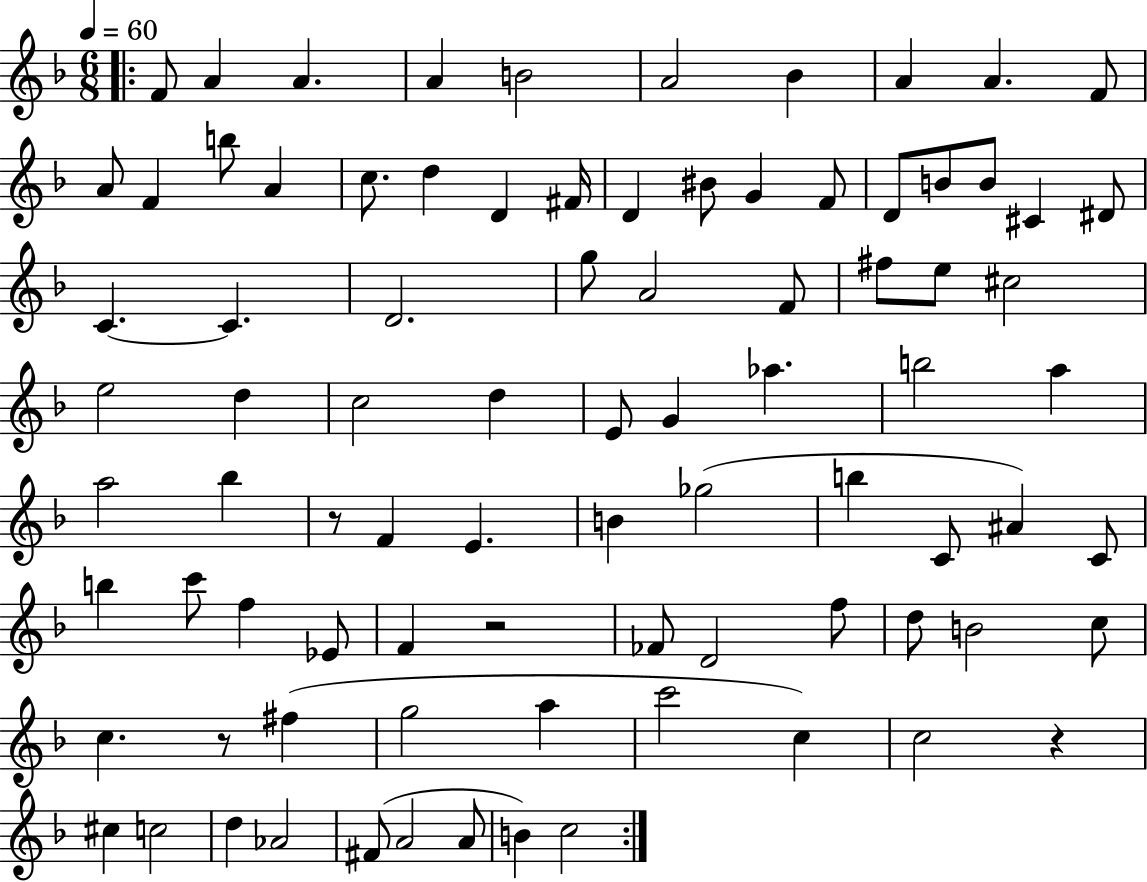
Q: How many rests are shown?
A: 4